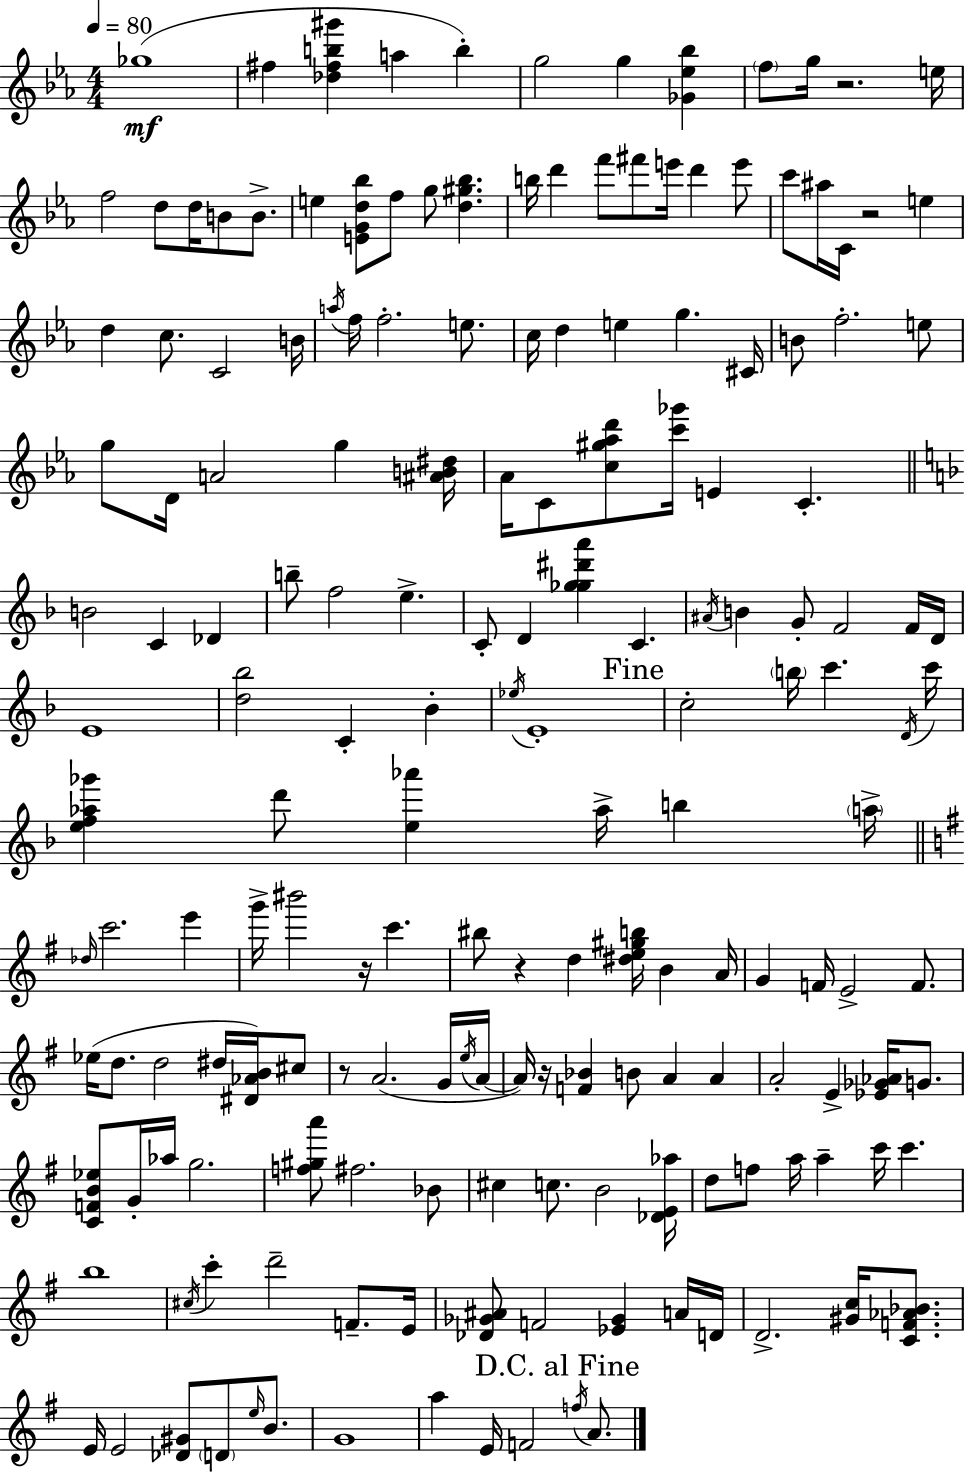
{
  \clef treble
  \numericTimeSignature
  \time 4/4
  \key ees \major
  \tempo 4 = 80
  ges''1(\mf | fis''4 <des'' fis'' b'' gis'''>4 a''4 b''4-.) | g''2 g''4 <ges' ees'' bes''>4 | \parenthesize f''8 g''16 r2. e''16 | \break f''2 d''8 d''16 b'8 b'8.-> | e''4 <e' g' d'' bes''>8 f''8 g''8 <d'' gis'' bes''>4. | b''16 d'''4 f'''8 fis'''8 e'''16 d'''4 e'''8 | c'''8 ais''16 c'16 r2 e''4 | \break d''4 c''8. c'2 b'16 | \acciaccatura { a''16 } f''16 f''2.-. e''8. | c''16 d''4 e''4 g''4. cis'16 | b'8 f''2.-. e''8 | \break g''8 d'16 a'2 g''4 <ais' b' dis''>16 | aes'16 c'8 <c'' gis'' aes'' d'''>8 <c''' ges'''>16 e'4 c'4.-. | \bar "||" \break \key f \major b'2 c'4 des'4 | b''8-- f''2 e''4.-> | c'8-. d'4 <ges'' ges'' dis''' a'''>4 c'4. | \acciaccatura { ais'16 } b'4 g'8-. f'2 f'16 d'16 | \break e'1 | <d'' bes''>2 c'4-. bes'4-. | \acciaccatura { ees''16 } e'1-. | \once \override Score.RehearsalMark.break-visibility = #begin-of-line-invisible \once \override Score.RehearsalMark.self-alignment-X = #RIGHT \mark "Fine" c''2-. \parenthesize b''16 c'''4. \acciaccatura { d'16 } c'''16 | \break <e'' f'' aes'' ges'''>4 d'''8 <e'' aes'''>4 aes''16-> b''4 \parenthesize a''16-> | \bar "||" \break \key g \major \grace { des''16 } c'''2. e'''4 | g'''16-> bis'''2 r16 c'''4. | bis''8 r4 d''4 <dis'' e'' gis'' b''>16 b'4 a'16 | g'4 f'16 e'2-> f'8. | \break ees''16( d''8. d''2 dis''16 <dis' aes' b'>16) cis''8 | r8 a'2.( g'16 \acciaccatura { e''16 } a'16~ | a'16) r16 <f' bes'>4 b'8 a'4 a'4 | a'2-. e'4-> <ees' ges' aes'>16 g'8. | \break <c' f' b' ees''>8 g'16-. aes''16 g''2. | <f'' gis'' a'''>8 fis''2. bes'8 | cis''4 c''8. b'2 <des' e' aes''>16 | d''8 f''8 a''16 a''4-- c'''16 c'''4. | \break b''1 | \acciaccatura { cis''16 } c'''4-. d'''2-- f'8.-- e'16 | <des' ges' ais'>8 f'2 <ees' ges'>4 a'16 d'16 | d'2.-> <gis' c''>16 <c' f' aes' bes'>8. | \break e'16 e'2 <des' gis'>8 \parenthesize d'8 \grace { e''16 } b'8. | g'1 | a''4 e'16 f'2 \acciaccatura { f''16 } a'8. | \once \override Score.RehearsalMark.break-visibility = #begin-of-line-invisible \once \override Score.RehearsalMark.self-alignment-X = #RIGHT \mark "D.C. al Fine" \bar "|."
}